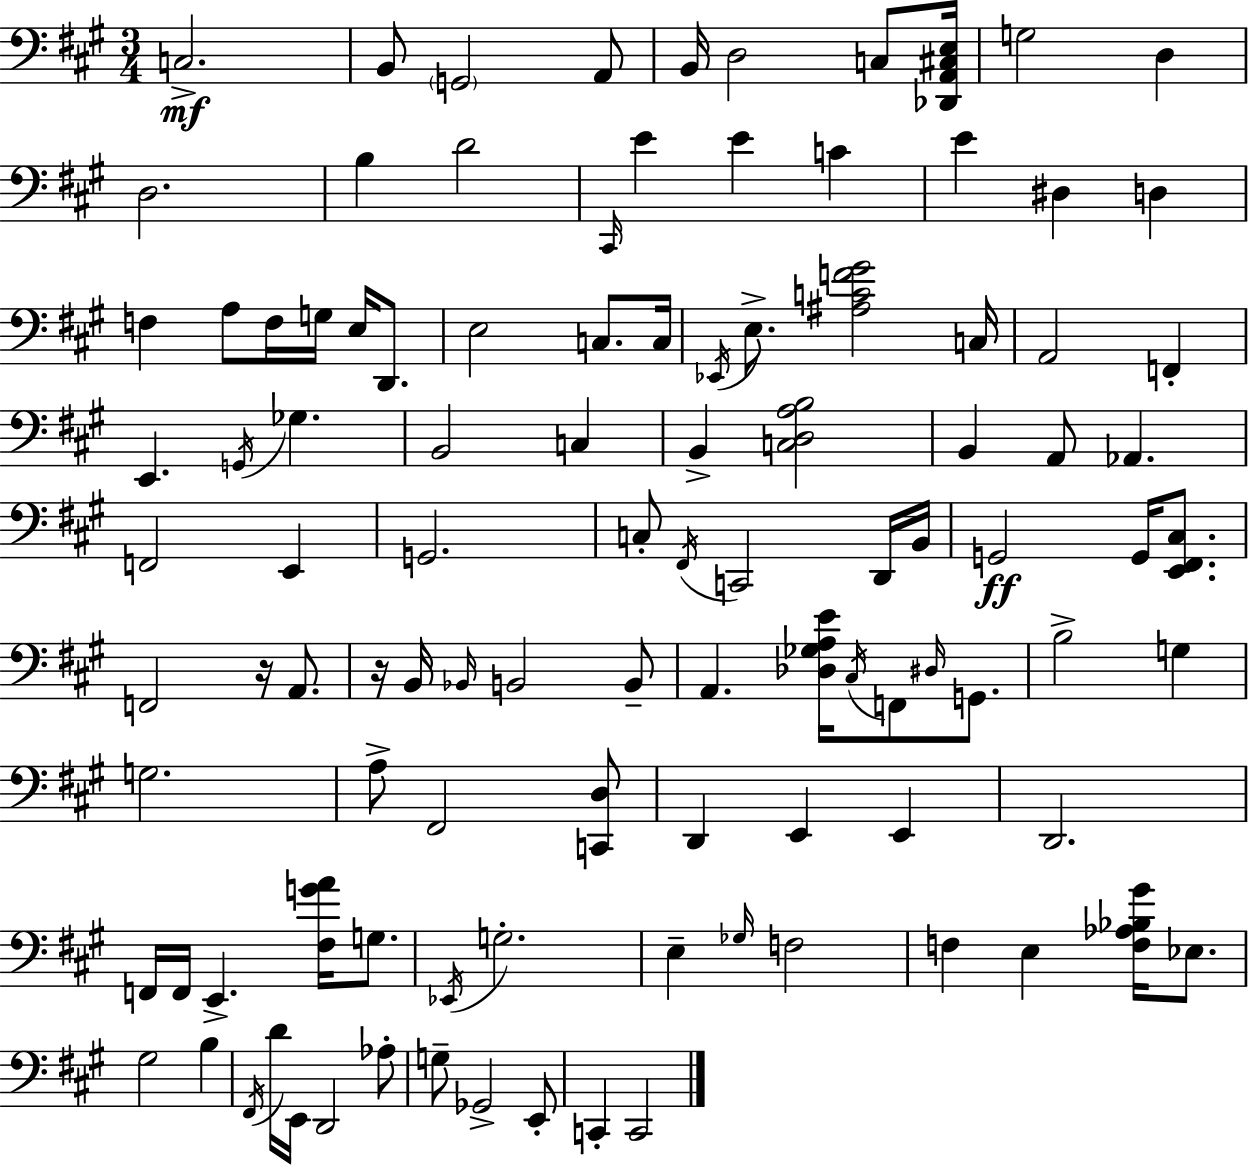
{
  \clef bass
  \numericTimeSignature
  \time 3/4
  \key a \major
  c2.->\mf | b,8 \parenthesize g,2 a,8 | b,16 d2 c8 <des, a, cis e>16 | g2 d4 | \break d2. | b4 d'2 | \grace { cis,16 } e'4 e'4 c'4 | e'4 dis4 d4 | \break f4 a8 f16 g16 e16 d,8. | e2 c8. c16 | \acciaccatura { ees,16 } e8.-> <ais c' f' gis'>2 c16 | a,2 f,4-. | \break e,4. \acciaccatura { g,16 } ges4. | b,2 c4 | b,4-> <c d a b>2 | b,4 a,8 aes,4. | \break f,2 e,4 | g,2. | c8-. \acciaccatura { fis,16 } c,2 d,16 b,16 | g,2\ff g,16 <e, fis, cis>8. | \break f,2 r16 a,8. | r16 b,16 \grace { bes,16 } b,2 b,8-- | a,4. <des ges a e'>16 \acciaccatura { cis16 } f,8 \grace { dis16 } g,8. | b2-> g4 | \break g2. | a8-> fis,2 <c, d>8 | d,4 e,4 e,4 | d,2. | \break f,16 f,16 e,4.-> <fis g' a'>16 g8. | \acciaccatura { ees,16 } g2.-. | e4-- \grace { ges16 } f2 | f4 e4 <f aes bes gis'>16 ees8. | \break gis2 b4 | \acciaccatura { fis,16 } d'16 e,16 d,2 aes8-. | g8-- ges,2-> e,8-. | c,4-. c,2 | \break \bar "|."
}